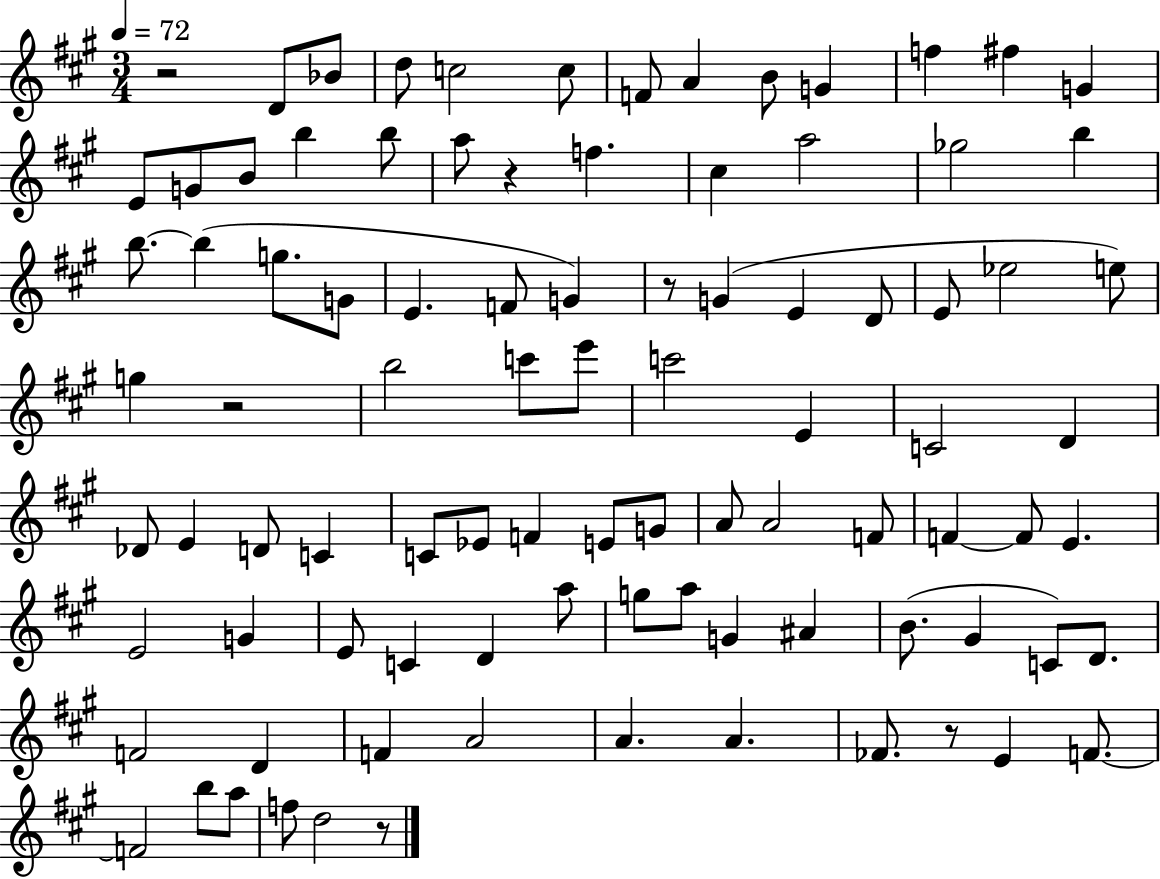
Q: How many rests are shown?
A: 6